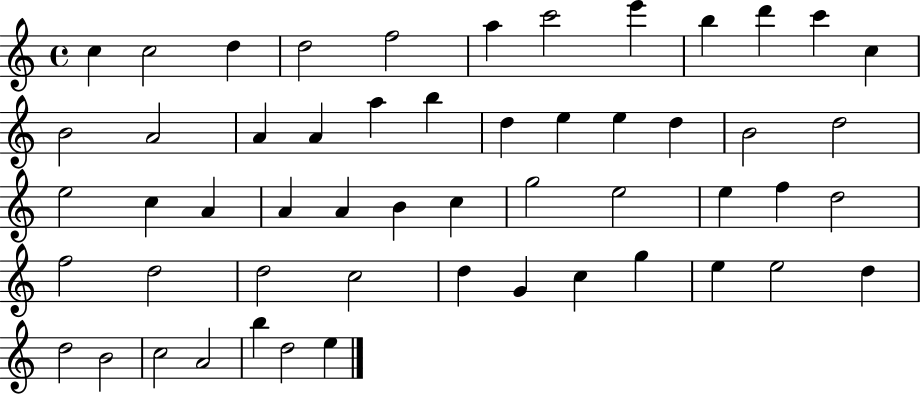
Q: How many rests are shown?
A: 0